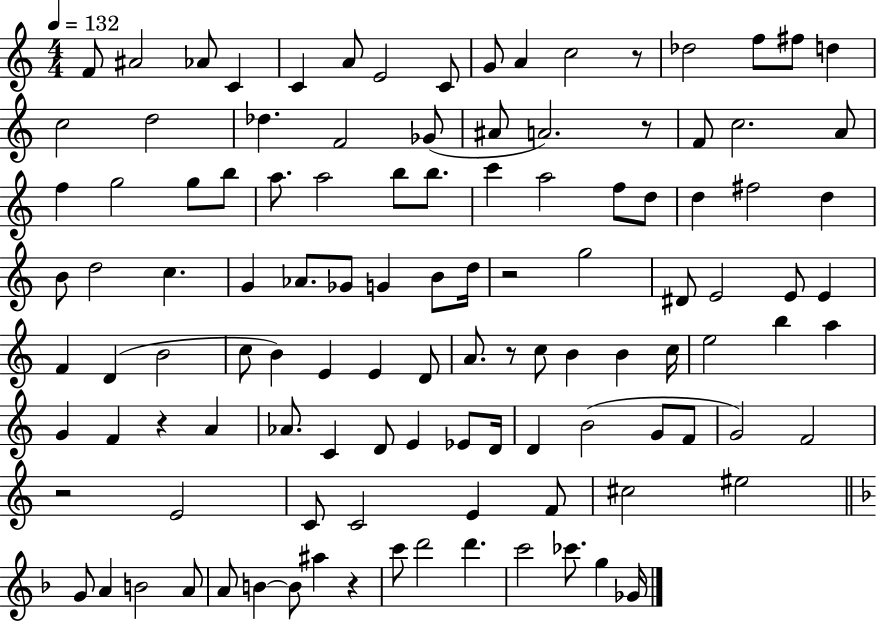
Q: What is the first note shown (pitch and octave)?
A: F4